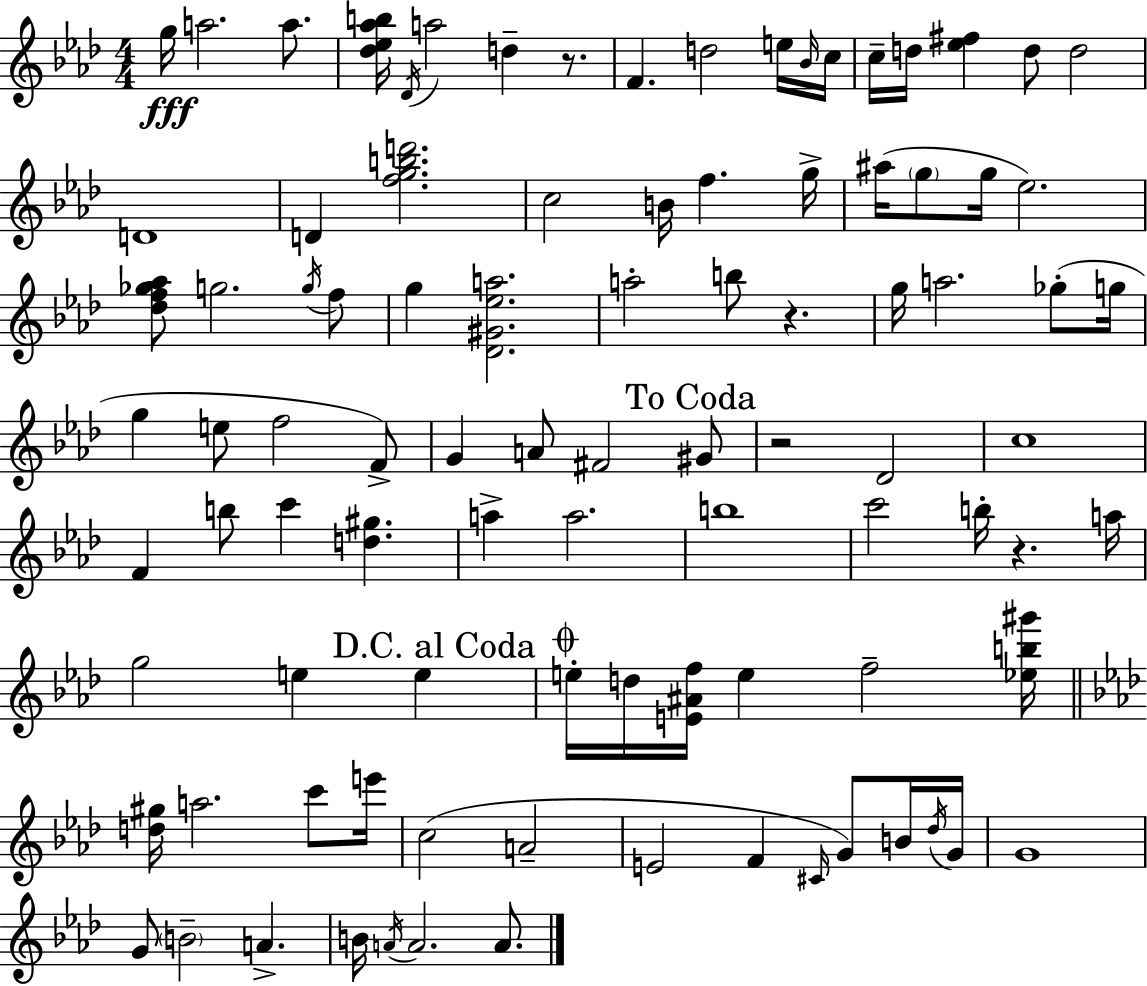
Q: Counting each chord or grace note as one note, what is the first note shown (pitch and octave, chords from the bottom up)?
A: G5